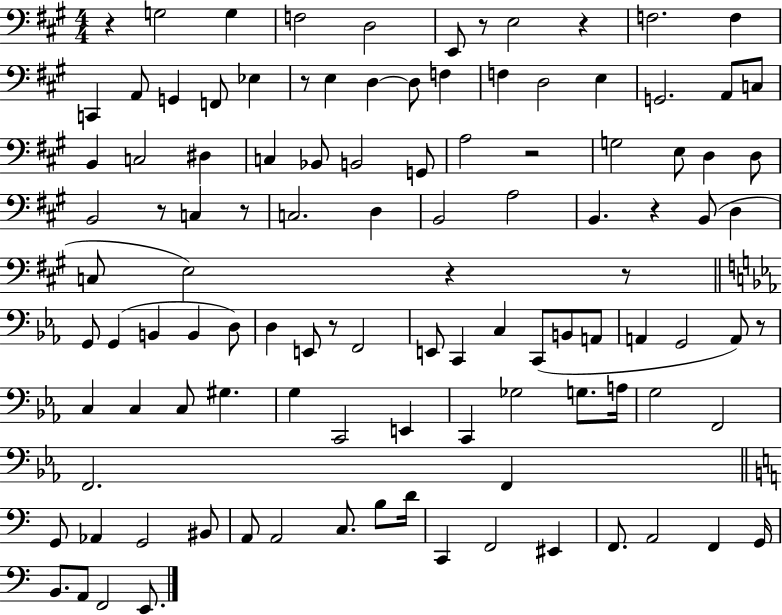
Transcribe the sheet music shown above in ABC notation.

X:1
T:
M:4/4
L:1/8
K:A clef=bass
z2 =G,4 =G,2 | =F,4 D,4 | E,, z E,4 z2 | =F,6 =F,2 |
=C,,2 A,, =G,,2 =F,, _E,2 | z E,2 D,2- D, =F,2 | =F,2 D,4 E,2 | =G,,6 A,, =C, |
B,,2 =C,4 ^D,2 | =C,2 _B,, =B,,4 =G,, | A,4 z4 | =G,4 E, D,2 D, |
B,,4 z =C,2 z | =C,6 D,2 | B,,4 A,4 | B,,3 z2 (B,, D,2 |
=C, E,4) z2 z ||
K:Eb clef=bass
G,, (G,,2 =B,,2 =B,,2 D,) | D,2 =E,, z F,,4 | =E,, C,,2 C,2 (C,, =B,, =A,, | =A,,2 G,,4 =A,,) z |
C,2 C,2 C, ^G,3 | G,2 C,,4 =E,,2 | C,,2 _G,4 =G,3/2 =A,/2 | G,4 F,,4 |
F,,6 F,,2 ||
K:Am clef=bass
G,, _A,,2 G,,4 ^B,, | A,, A,,4 C,3/2 B, D/2 | C,,2 F,,4 ^E,,2 | F,,3/2 A,,4 F,,2 G,,/2 |
B,,3/2 A,, F,,4 E,,3/2 |]